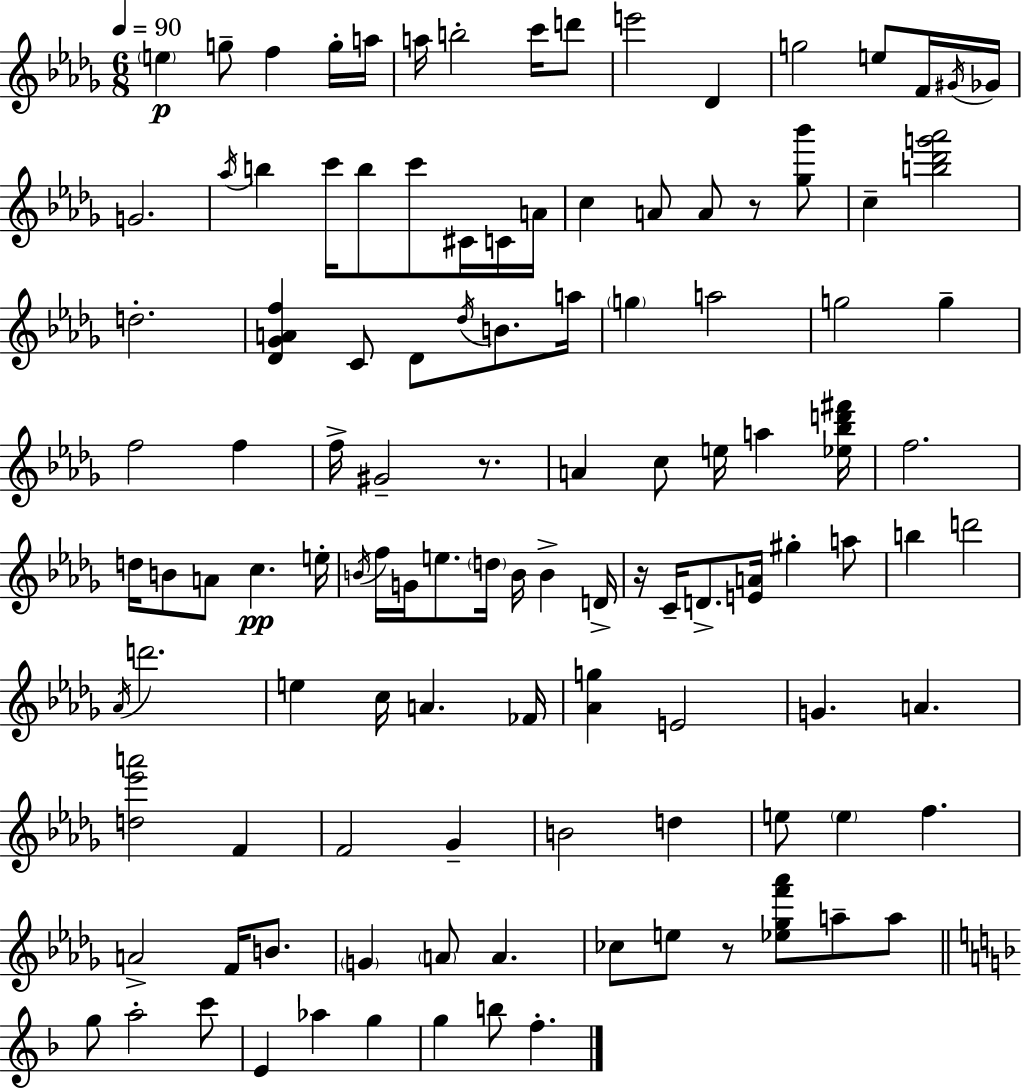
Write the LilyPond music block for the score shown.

{
  \clef treble
  \numericTimeSignature
  \time 6/8
  \key bes \minor
  \tempo 4 = 90
  \parenthesize e''4\p g''8-- f''4 g''16-. a''16 | a''16 b''2-. c'''16 d'''8 | e'''2 des'4 | g''2 e''8 f'16 \acciaccatura { gis'16 } ges'16 | \break g'2. | \acciaccatura { aes''16 } b''4 c'''16 b''8 c'''8 cis'16 c'16 a'16 | c''4 a'8 a'8 r8 <ges'' bes'''>8 | c''4-- <b'' des''' g''' aes'''>2 | \break d''2.-. | <des' ges' a' f''>4 c'8 des'8 \acciaccatura { des''16 } b'8. a''16 | \parenthesize g''4 a''2 | g''2 g''4-- | \break f''2 f''4 | f''16-> gis'2-- r8. | a'4 c''8 e''16 a''4 <ees'' bes'' d''' fis'''>16 | f''2. | \break d''16 b'8 a'8 c''4.\pp e''16-. | \acciaccatura { b'16 } f''16 g'16 e''8. \parenthesize d''16 b'16 b'4-> d'16-> | r16 c'16-- d'8.-> <e' a'>16 gis''4-. a''8 | b''4 d'''2 | \break \acciaccatura { aes'16 } d'''2. | e''4 c''16 a'4. fes'16 | <aes' g''>4 e'2 | g'4. a'4. | \break <d'' ees''' a'''>2 f'4 | f'2 ges'4-- | b'2 d''4 | e''8 \parenthesize e''4 f''4. | \break a'2-> f'16 b'8. | \parenthesize g'4 \parenthesize a'8 a'4. | ces''8 e''8 r8 <ees'' ges'' f''' aes'''>8 a''8-- a''8 | \bar "||" \break \key d \minor g''8 a''2-. c'''8 | e'4 aes''4 g''4 | g''4 b''8 f''4.-. | \bar "|."
}